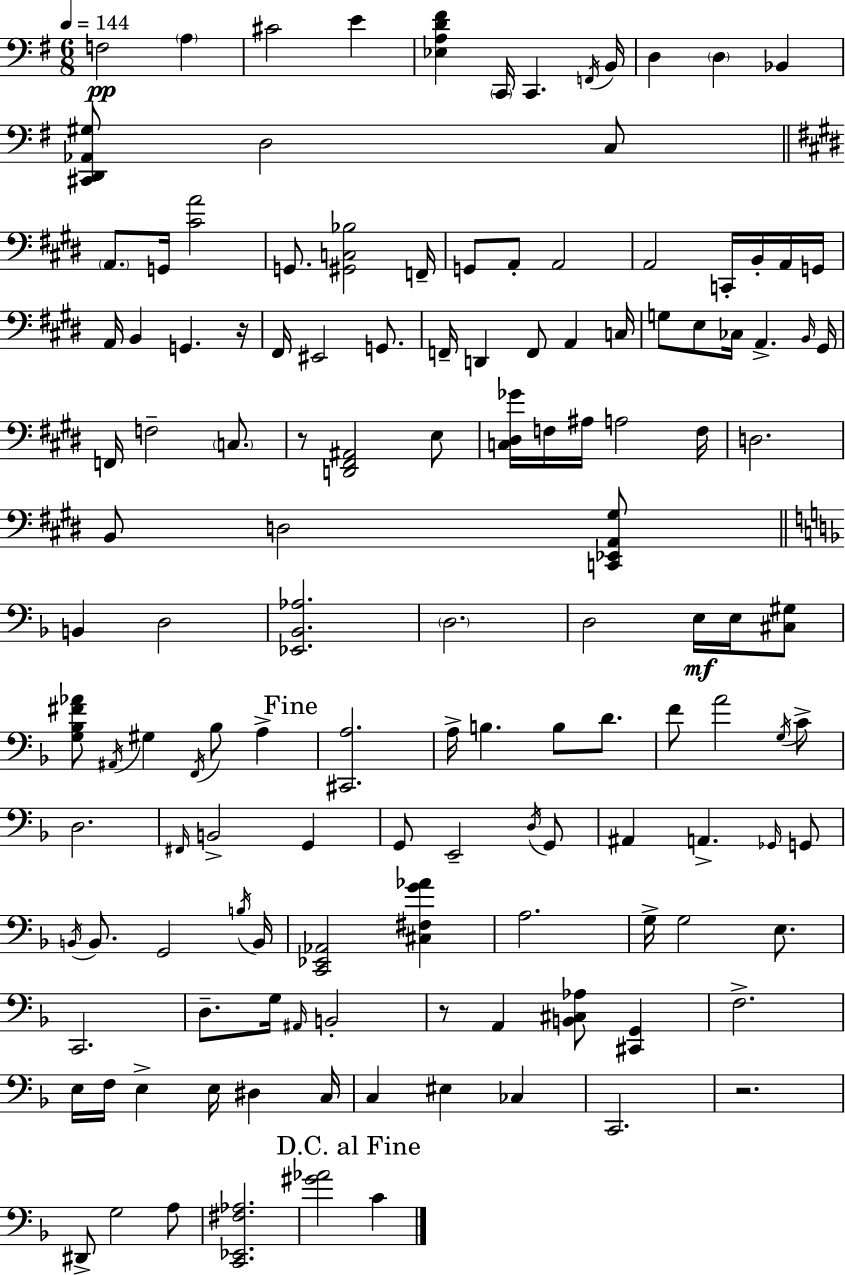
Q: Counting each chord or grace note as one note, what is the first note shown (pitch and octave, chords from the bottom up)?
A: F3